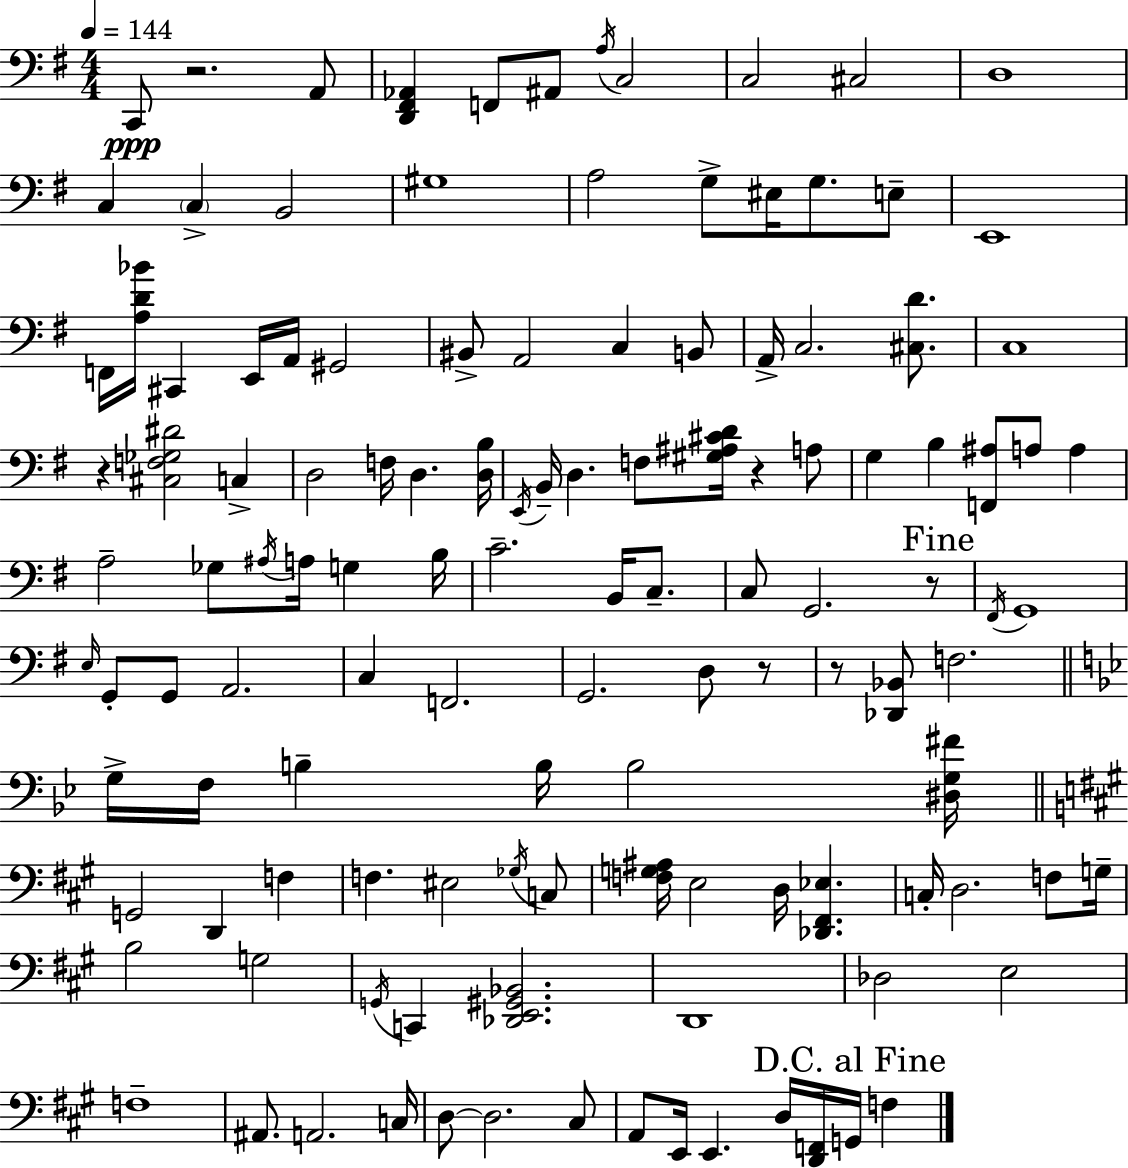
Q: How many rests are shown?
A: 6